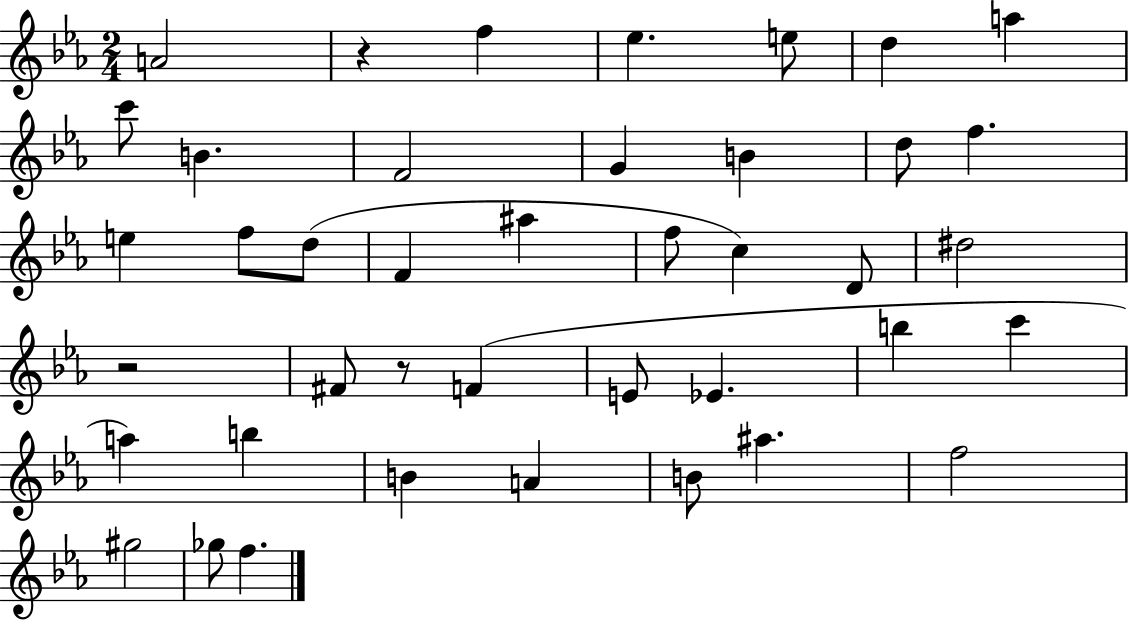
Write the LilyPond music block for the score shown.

{
  \clef treble
  \numericTimeSignature
  \time 2/4
  \key ees \major
  a'2 | r4 f''4 | ees''4. e''8 | d''4 a''4 | \break c'''8 b'4. | f'2 | g'4 b'4 | d''8 f''4. | \break e''4 f''8 d''8( | f'4 ais''4 | f''8 c''4) d'8 | dis''2 | \break r2 | fis'8 r8 f'4( | e'8 ees'4. | b''4 c'''4 | \break a''4) b''4 | b'4 a'4 | b'8 ais''4. | f''2 | \break gis''2 | ges''8 f''4. | \bar "|."
}